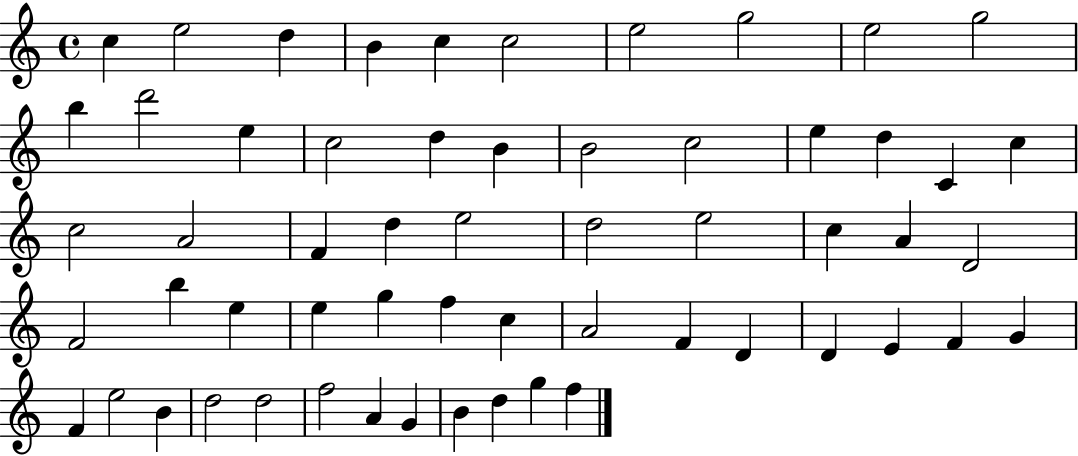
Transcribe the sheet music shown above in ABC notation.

X:1
T:
M:C
L:1/8
K:C
c2 e4 d2 | B2 c2 c4 | e4 g4 | e4 g4 |
b2 d'4 e2 | c4 d2 B2 | B4 c4 | e2 d2 C2 c2 |
c4 A4 | F2 d2 e4 | d4 e4 | c2 A2 D4 |
F4 b2 e2 | e2 g2 f2 c2 | A4 F2 D2 | D2 E2 F2 G2 |
F2 e4 B2 | d4 d4 | f4 A2 G2 | B2 d2 g2 f2 |]